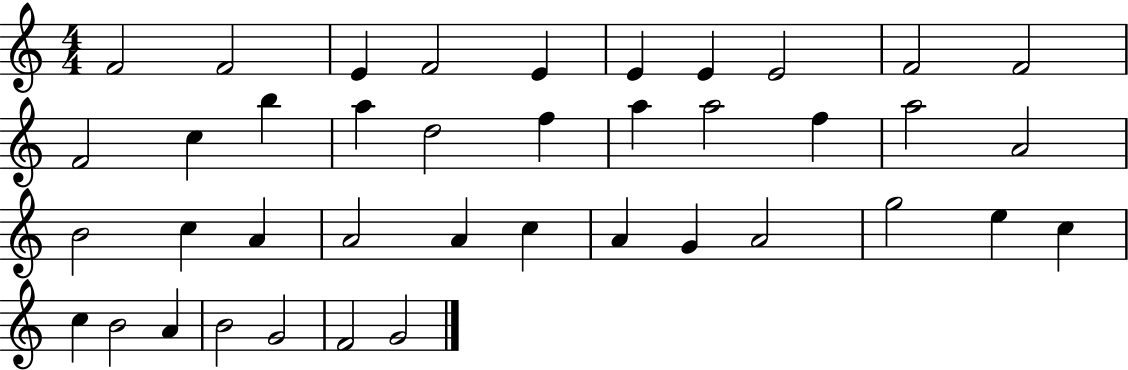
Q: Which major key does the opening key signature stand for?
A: C major